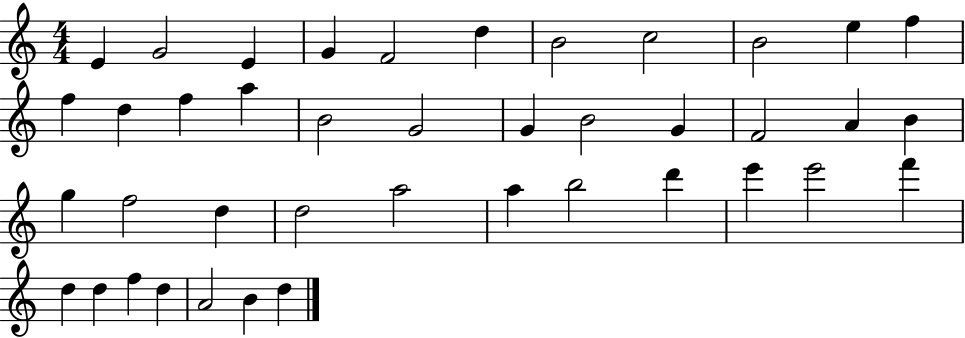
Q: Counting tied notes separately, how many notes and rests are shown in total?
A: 41